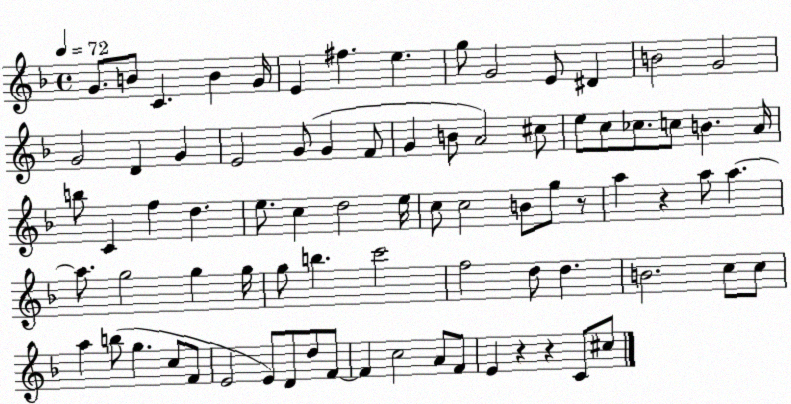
X:1
T:
M:C
L:1/8
Q:1/4=72
K:F
G3/2 =B C3 =B2 G/2 | E2 ^f3 e3 | g G4 E ^D2 | =B4 G4 |
G4 D2 G2 | E4 (G G2 F | G2 =B A4) ^c | e c _c3/2 =c =B3 A/2 |
=b C2 f2 d3 | e3/2 c2 d4 e/2 | c c4 =B g z | a2 z2 a a3- |
a3/2 g4 g2 g/2 | g =b3 c'4 | f4 d d3 | =B6 c c |
a2 (=b g3 c F | E4 E) D d F- | F2 c4 A F | E2 z2 z2 C ^c |]